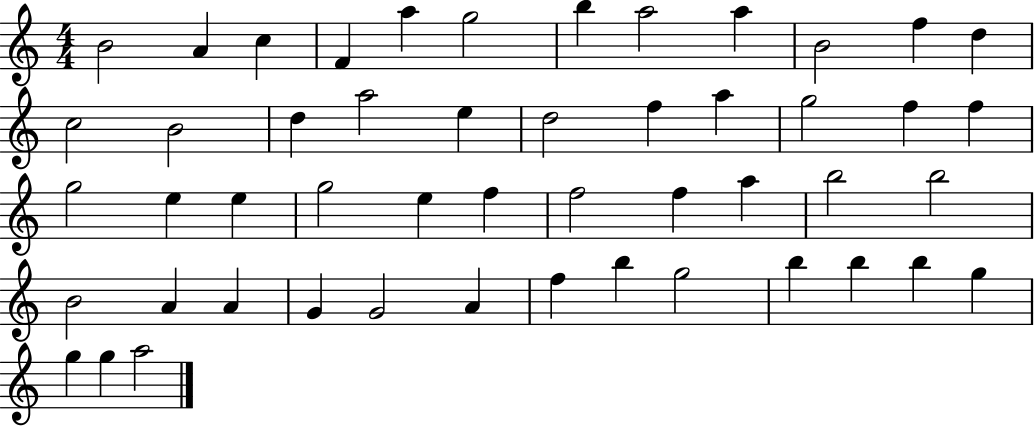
X:1
T:
M:4/4
L:1/8
K:C
B4 A2 c2 | F2 a2 g4 | b2 a4 a2 | B4 f2 d2 |
c4 B4 | d2 a4 e2 | d4 f2 a2 | g4 f2 f2 |
g4 e2 e2 | g4 e2 f2 | f4 f2 a2 | b4 b4 |
B4 A2 A2 | G2 G4 A2 | f2 b2 g4 | b2 b2 b2 g2 |
g2 g2 a4 |]